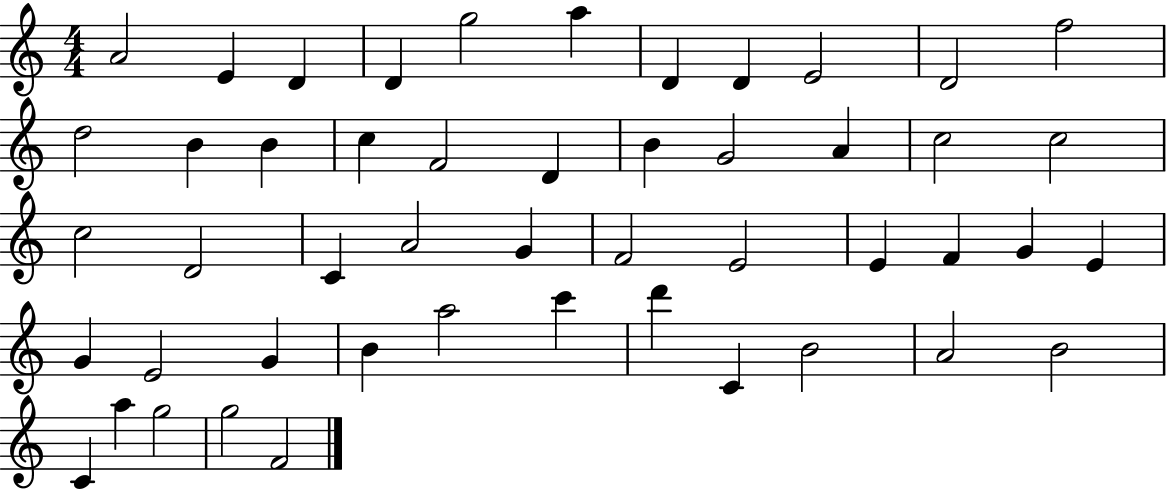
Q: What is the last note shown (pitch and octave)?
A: F4